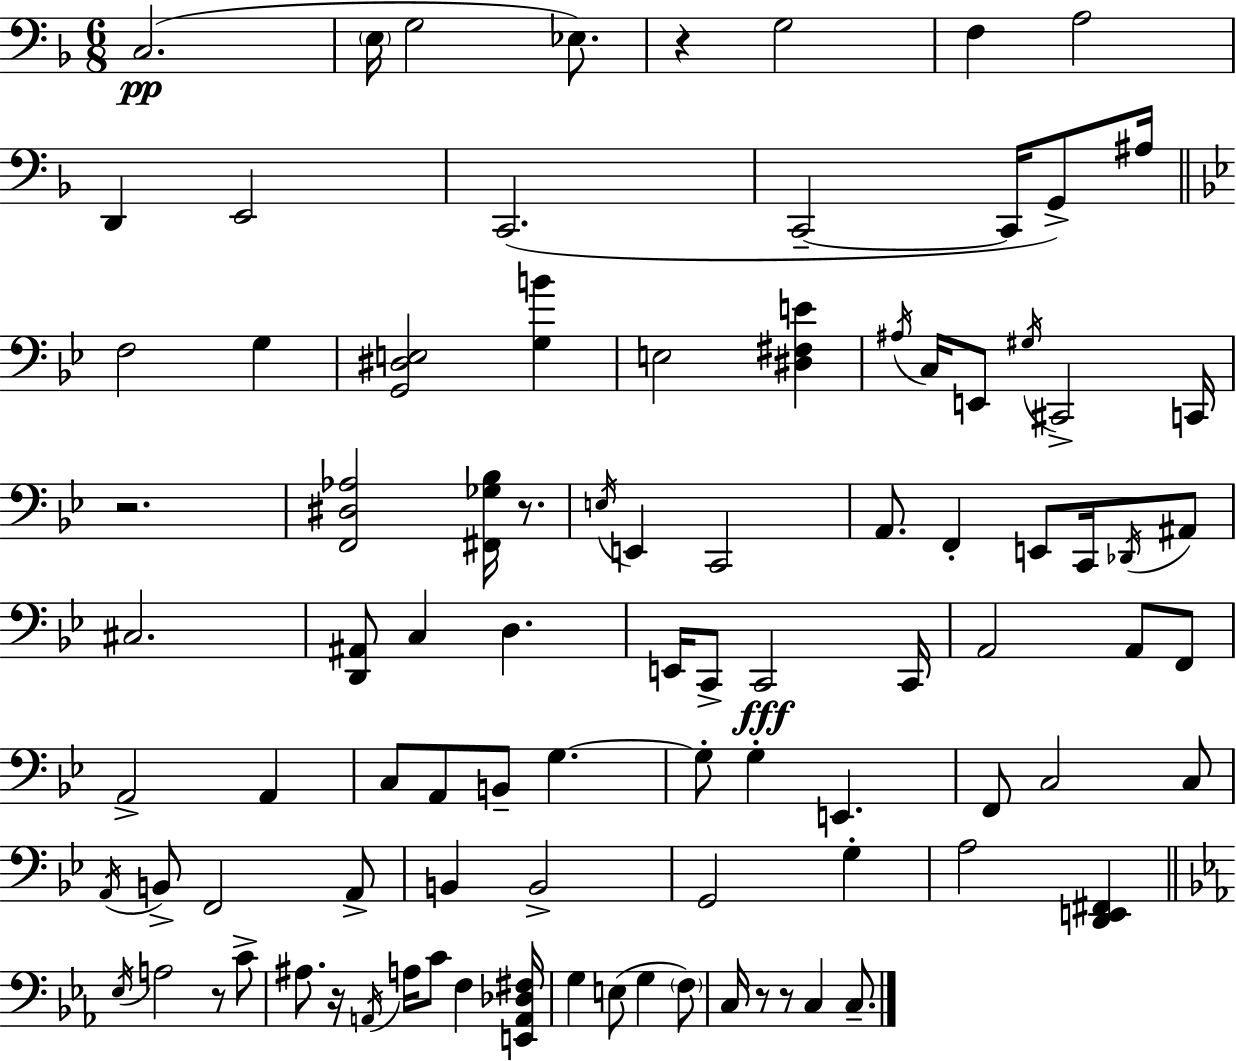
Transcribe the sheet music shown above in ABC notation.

X:1
T:
M:6/8
L:1/8
K:F clef=bass
(!pp!C,6 | E,/2 G,4 _E,3/2) | z2 G,4 | F,2 A,4 |
D,,2 E,,4 | (C,,6 | !tenuto!C,,4- C,,/2 !accent!G,,) ^A,/2 ||
K:Gm clef=bass
F,4 G,2 | [G,,^D,=E,]4 [G,=B]2 | =E,4 [^D,^F,=E]2 | {/^A,/2} C,/2 =E,, {/^G,/2} !accent!^C,,4 =C,,/2 |
z6 | [F,,^D,_A,]4 [^F,,_G,B,]/2 z3/2 | {/=E,/2} =E,,2 C,,4 | A,,3/2 .F,,2 =E,, C,,/2 {/_D,,/2} ^A,, |
^C,6 | [D,,^A,,] C,2 D,3 | =E,,/2 !accent!C,, !fff!C,,4 C,,/2 | A,,4 A,, F,, |
!accent!A,,4 A,,2 | C, A,, !tenuto!=B,, G,3- | .G, .G,2 =E,,3 | F,, C,4 C, |
{/A,,/2} !accent!=B,, F,,4 !accent!A,, | =B,,2 !accent!=B,,4 | G,,4 .G,2 | A,4 [D,,=E,,^F,,]2 ||
K:Eb clef=bass
{/E,/2} =A,4 z !accent!C | ^A,3/2 z/2 {/=A,,/2} =A,/2 C F,2 [=E,,=A,,_D,^F,]/2 | G,2 (=E, G,2 F,) | C,/2 z z C,2 !tenuto!C,3/2 |]